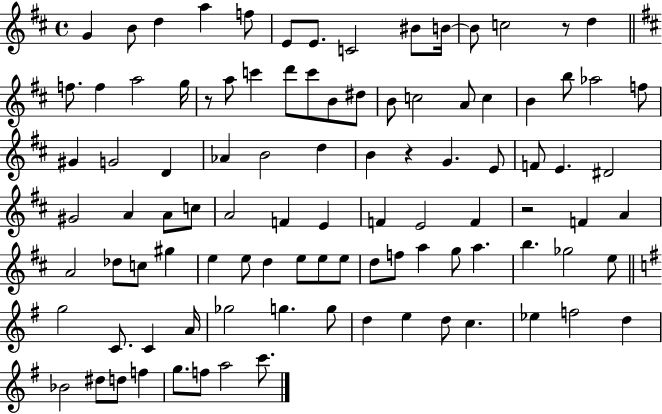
G4/q B4/e D5/q A5/q F5/e E4/e E4/e. C4/h B#4/e B4/s B4/e C5/h R/e D5/q F5/e. F5/q A5/h G5/s R/e A5/e C6/q D6/e C6/e B4/e D#5/e B4/e C5/h A4/e C5/q B4/q B5/e Ab5/h F5/e G#4/q G4/h D4/q Ab4/q B4/h D5/q B4/q R/q G4/q. E4/e F4/e E4/q. D#4/h G#4/h A4/q A4/e C5/e A4/h F4/q E4/q F4/q E4/h F4/q R/h F4/q A4/q A4/h Db5/e C5/e G#5/q E5/q E5/e D5/q E5/e E5/e E5/e D5/e F5/e A5/q G5/e A5/q. B5/q. Gb5/h E5/e G5/h C4/e. C4/q A4/s Gb5/h G5/q. G5/e D5/q E5/q D5/e C5/q. Eb5/q F5/h D5/q Bb4/h D#5/e D5/e F5/q G5/e. F5/e A5/h C6/e.